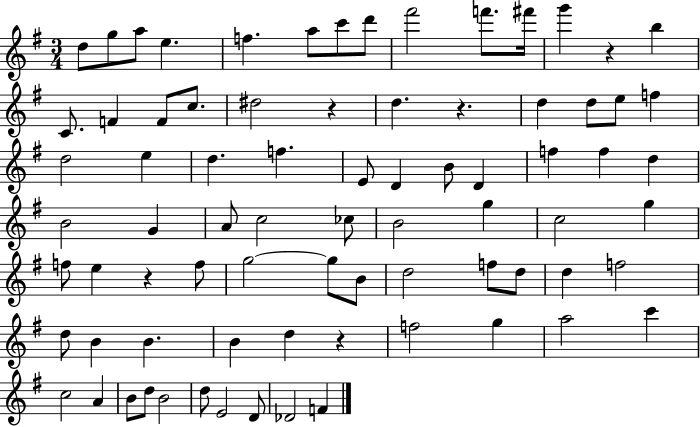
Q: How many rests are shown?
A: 5